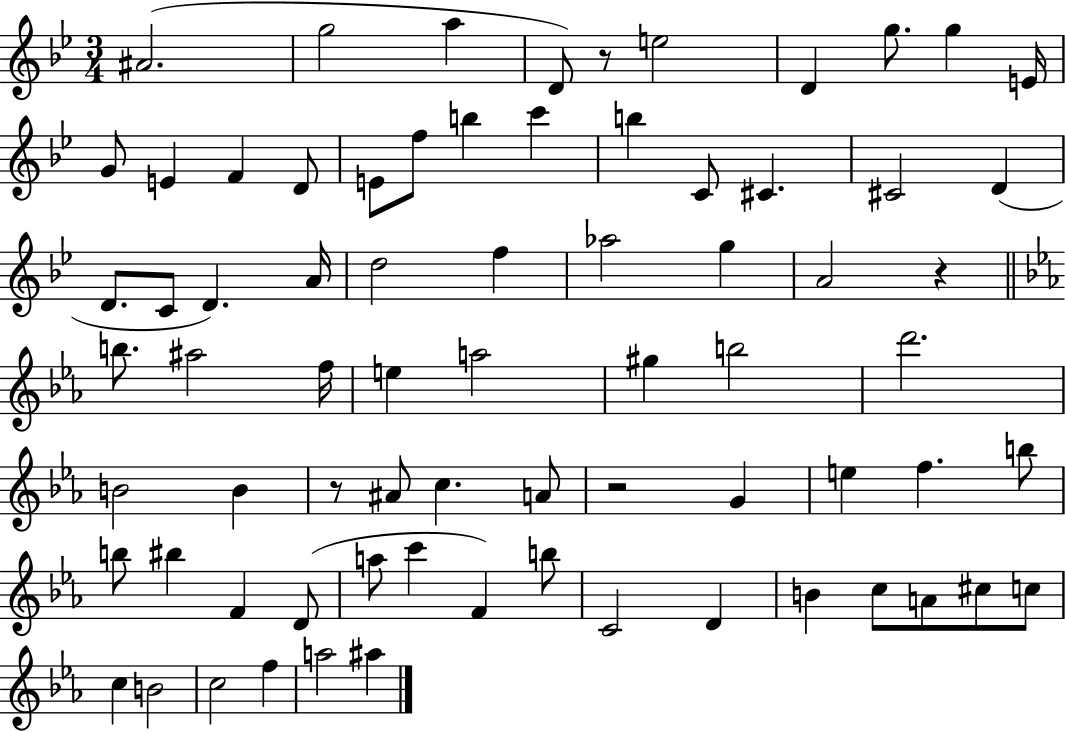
{
  \clef treble
  \numericTimeSignature
  \time 3/4
  \key bes \major
  ais'2.( | g''2 a''4 | d'8) r8 e''2 | d'4 g''8. g''4 e'16 | \break g'8 e'4 f'4 d'8 | e'8 f''8 b''4 c'''4 | b''4 c'8 cis'4. | cis'2 d'4( | \break d'8. c'8 d'4.) a'16 | d''2 f''4 | aes''2 g''4 | a'2 r4 | \break \bar "||" \break \key c \minor b''8. ais''2 f''16 | e''4 a''2 | gis''4 b''2 | d'''2. | \break b'2 b'4 | r8 ais'8 c''4. a'8 | r2 g'4 | e''4 f''4. b''8 | \break b''8 bis''4 f'4 d'8( | a''8 c'''4 f'4) b''8 | c'2 d'4 | b'4 c''8 a'8 cis''8 c''8 | \break c''4 b'2 | c''2 f''4 | a''2 ais''4 | \bar "|."
}